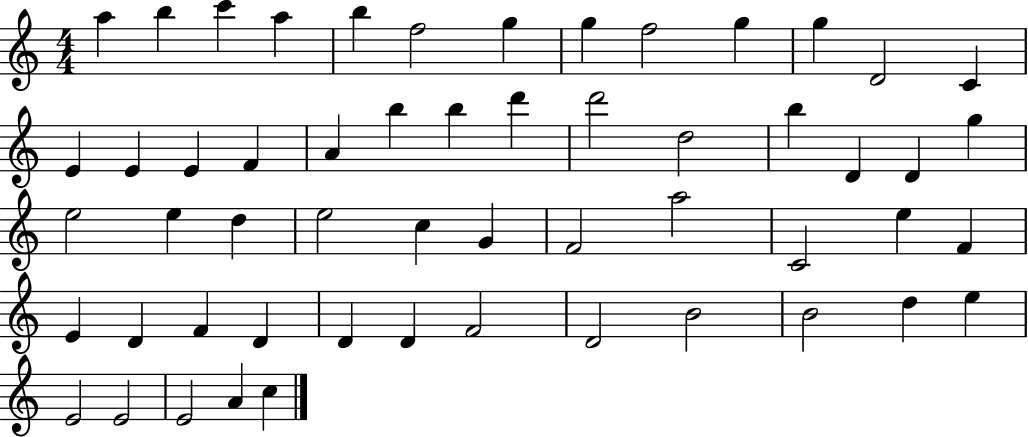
{
  \clef treble
  \numericTimeSignature
  \time 4/4
  \key c \major
  a''4 b''4 c'''4 a''4 | b''4 f''2 g''4 | g''4 f''2 g''4 | g''4 d'2 c'4 | \break e'4 e'4 e'4 f'4 | a'4 b''4 b''4 d'''4 | d'''2 d''2 | b''4 d'4 d'4 g''4 | \break e''2 e''4 d''4 | e''2 c''4 g'4 | f'2 a''2 | c'2 e''4 f'4 | \break e'4 d'4 f'4 d'4 | d'4 d'4 f'2 | d'2 b'2 | b'2 d''4 e''4 | \break e'2 e'2 | e'2 a'4 c''4 | \bar "|."
}